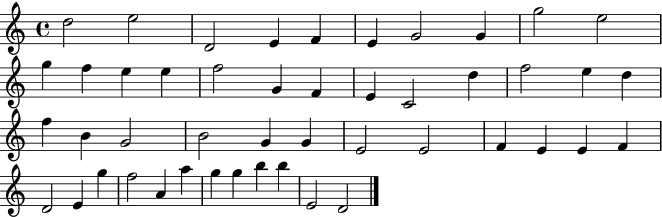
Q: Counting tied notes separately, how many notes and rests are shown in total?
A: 47